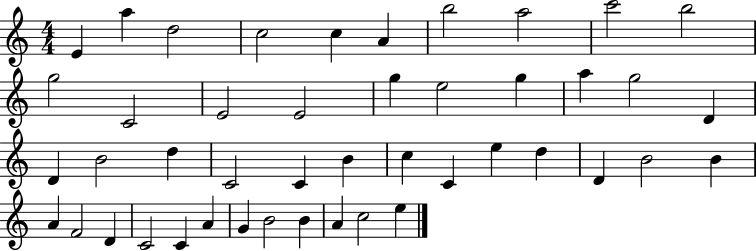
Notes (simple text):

E4/q A5/q D5/h C5/h C5/q A4/q B5/h A5/h C6/h B5/h G5/h C4/h E4/h E4/h G5/q E5/h G5/q A5/q G5/h D4/q D4/q B4/h D5/q C4/h C4/q B4/q C5/q C4/q E5/q D5/q D4/q B4/h B4/q A4/q F4/h D4/q C4/h C4/q A4/q G4/q B4/h B4/q A4/q C5/h E5/q